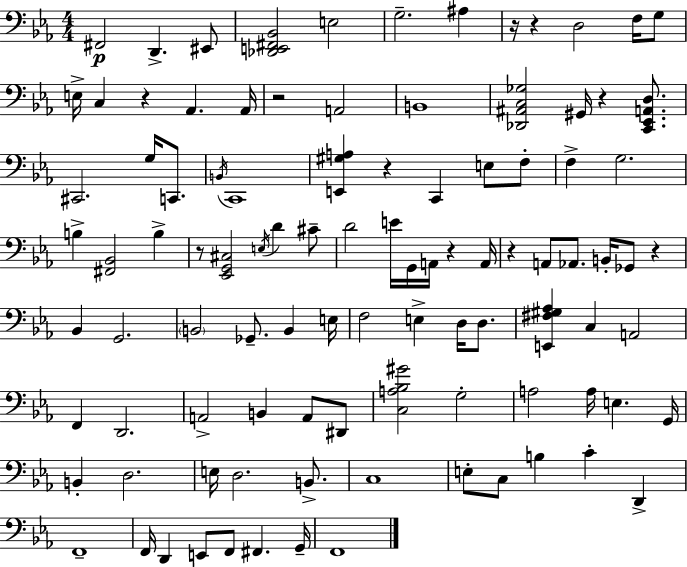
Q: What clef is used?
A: bass